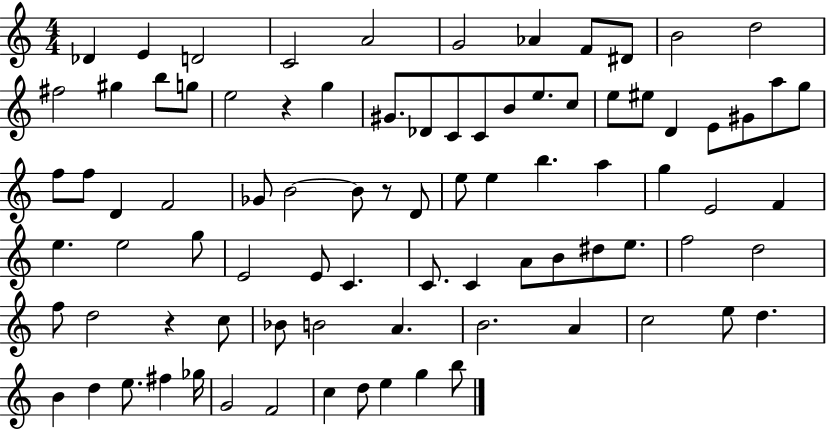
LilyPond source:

{
  \clef treble
  \numericTimeSignature
  \time 4/4
  \key c \major
  des'4 e'4 d'2 | c'2 a'2 | g'2 aes'4 f'8 dis'8 | b'2 d''2 | \break fis''2 gis''4 b''8 g''8 | e''2 r4 g''4 | gis'8. des'8 c'8 c'8 b'8 e''8. c''8 | e''8 eis''8 d'4 e'8 gis'8 a''8 g''8 | \break f''8 f''8 d'4 f'2 | ges'8 b'2~ b'8 r8 d'8 | e''8 e''4 b''4. a''4 | g''4 e'2 f'4 | \break e''4. e''2 g''8 | e'2 e'8 c'4. | c'8. c'4 a'8 b'8 dis''8 e''8. | f''2 d''2 | \break f''8 d''2 r4 c''8 | bes'8 b'2 a'4. | b'2. a'4 | c''2 e''8 d''4. | \break b'4 d''4 e''8. fis''4 ges''16 | g'2 f'2 | c''4 d''8 e''4 g''4 b''8 | \bar "|."
}